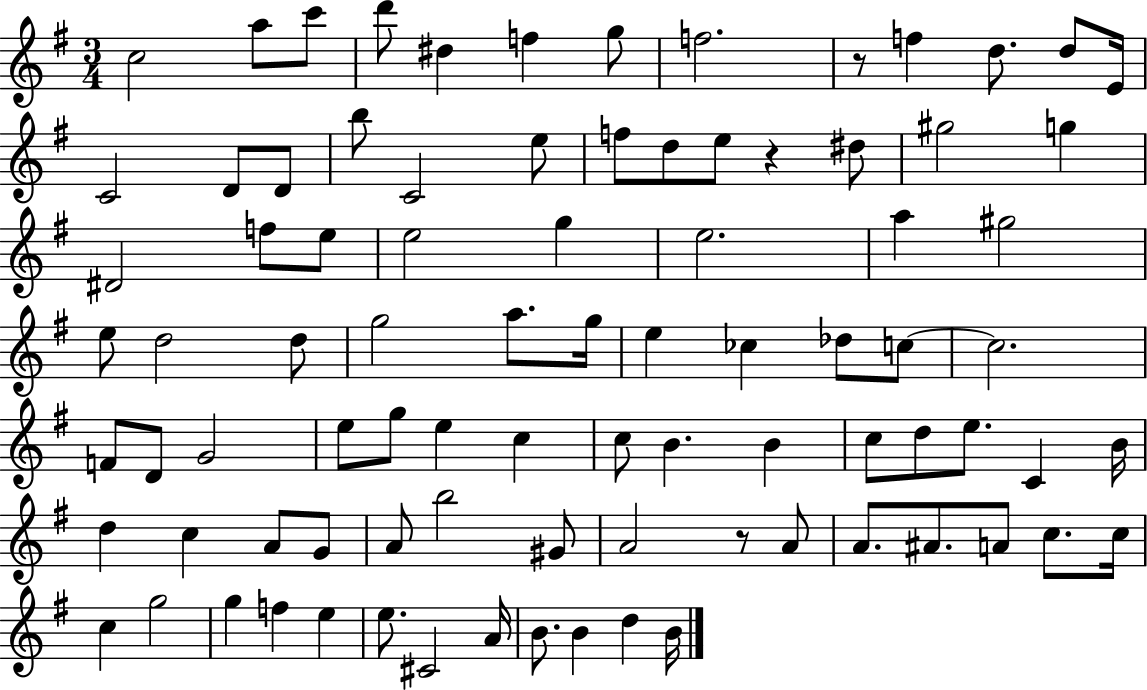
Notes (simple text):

C5/h A5/e C6/e D6/e D#5/q F5/q G5/e F5/h. R/e F5/q D5/e. D5/e E4/s C4/h D4/e D4/e B5/e C4/h E5/e F5/e D5/e E5/e R/q D#5/e G#5/h G5/q D#4/h F5/e E5/e E5/h G5/q E5/h. A5/q G#5/h E5/e D5/h D5/e G5/h A5/e. G5/s E5/q Cb5/q Db5/e C5/e C5/h. F4/e D4/e G4/h E5/e G5/e E5/q C5/q C5/e B4/q. B4/q C5/e D5/e E5/e. C4/q B4/s D5/q C5/q A4/e G4/e A4/e B5/h G#4/e A4/h R/e A4/e A4/e. A#4/e. A4/e C5/e. C5/s C5/q G5/h G5/q F5/q E5/q E5/e. C#4/h A4/s B4/e. B4/q D5/q B4/s